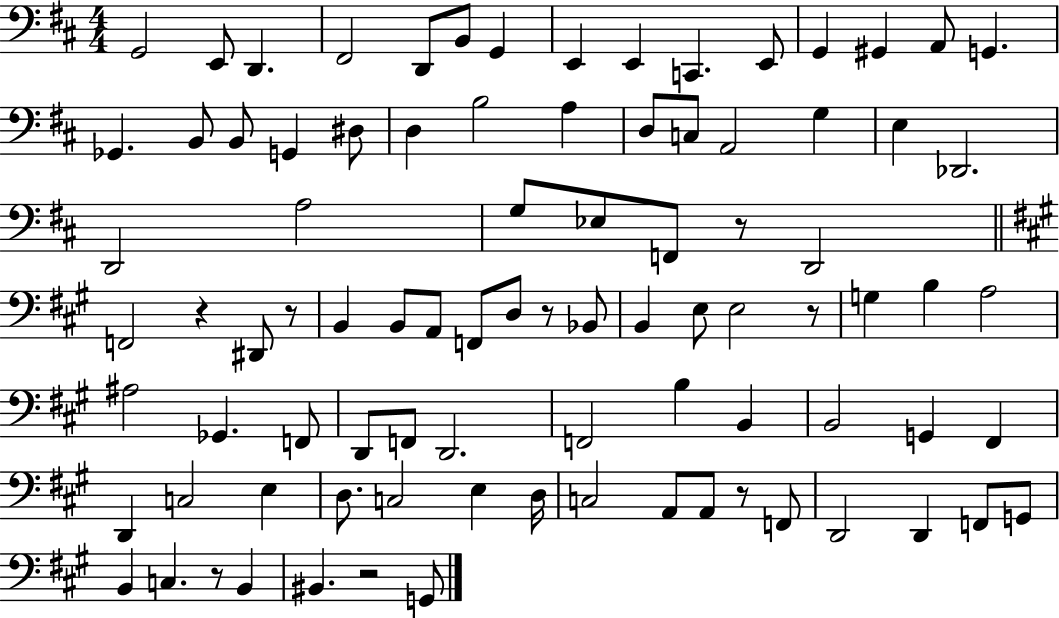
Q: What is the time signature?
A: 4/4